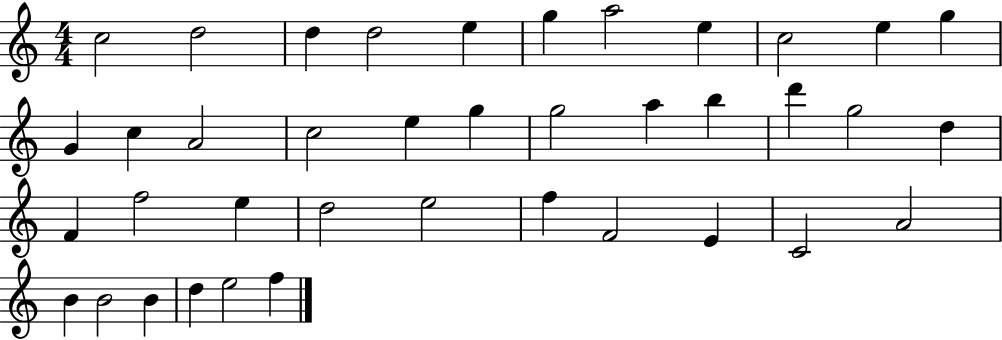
{
  \clef treble
  \numericTimeSignature
  \time 4/4
  \key c \major
  c''2 d''2 | d''4 d''2 e''4 | g''4 a''2 e''4 | c''2 e''4 g''4 | \break g'4 c''4 a'2 | c''2 e''4 g''4 | g''2 a''4 b''4 | d'''4 g''2 d''4 | \break f'4 f''2 e''4 | d''2 e''2 | f''4 f'2 e'4 | c'2 a'2 | \break b'4 b'2 b'4 | d''4 e''2 f''4 | \bar "|."
}